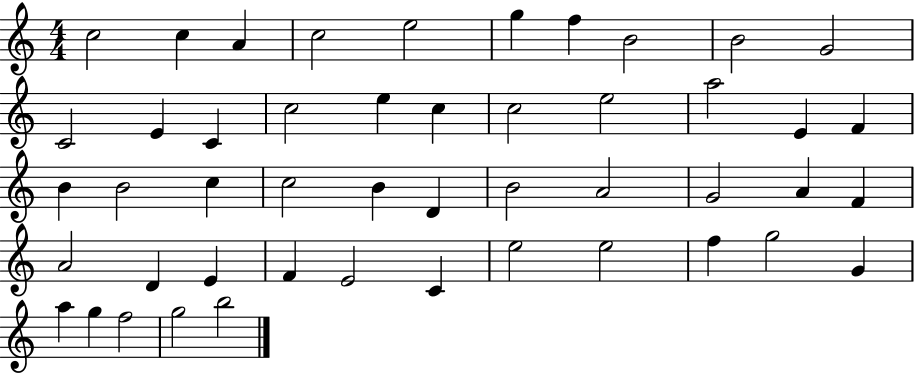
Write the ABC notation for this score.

X:1
T:
M:4/4
L:1/8
K:C
c4 c2 A2 | c4 e4 | g2 f2 B4 | B4 G4 |
C4 E2 C2 | c4 e2 c2 | c4 e4 | a4 E2 F2 |
B2 B4 c2 | c4 B2 D2 | B4 A4 | G4 A2 F2 |
A4 D2 E2 | F2 E4 C2 | e4 e4 | f2 g4 G2 |
a2 g2 f4 | g4 b4 |]